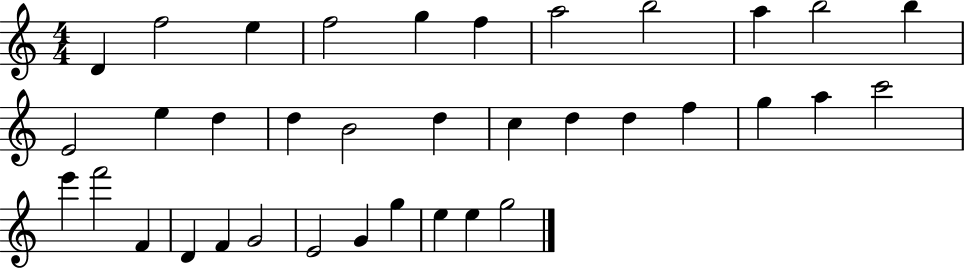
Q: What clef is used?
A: treble